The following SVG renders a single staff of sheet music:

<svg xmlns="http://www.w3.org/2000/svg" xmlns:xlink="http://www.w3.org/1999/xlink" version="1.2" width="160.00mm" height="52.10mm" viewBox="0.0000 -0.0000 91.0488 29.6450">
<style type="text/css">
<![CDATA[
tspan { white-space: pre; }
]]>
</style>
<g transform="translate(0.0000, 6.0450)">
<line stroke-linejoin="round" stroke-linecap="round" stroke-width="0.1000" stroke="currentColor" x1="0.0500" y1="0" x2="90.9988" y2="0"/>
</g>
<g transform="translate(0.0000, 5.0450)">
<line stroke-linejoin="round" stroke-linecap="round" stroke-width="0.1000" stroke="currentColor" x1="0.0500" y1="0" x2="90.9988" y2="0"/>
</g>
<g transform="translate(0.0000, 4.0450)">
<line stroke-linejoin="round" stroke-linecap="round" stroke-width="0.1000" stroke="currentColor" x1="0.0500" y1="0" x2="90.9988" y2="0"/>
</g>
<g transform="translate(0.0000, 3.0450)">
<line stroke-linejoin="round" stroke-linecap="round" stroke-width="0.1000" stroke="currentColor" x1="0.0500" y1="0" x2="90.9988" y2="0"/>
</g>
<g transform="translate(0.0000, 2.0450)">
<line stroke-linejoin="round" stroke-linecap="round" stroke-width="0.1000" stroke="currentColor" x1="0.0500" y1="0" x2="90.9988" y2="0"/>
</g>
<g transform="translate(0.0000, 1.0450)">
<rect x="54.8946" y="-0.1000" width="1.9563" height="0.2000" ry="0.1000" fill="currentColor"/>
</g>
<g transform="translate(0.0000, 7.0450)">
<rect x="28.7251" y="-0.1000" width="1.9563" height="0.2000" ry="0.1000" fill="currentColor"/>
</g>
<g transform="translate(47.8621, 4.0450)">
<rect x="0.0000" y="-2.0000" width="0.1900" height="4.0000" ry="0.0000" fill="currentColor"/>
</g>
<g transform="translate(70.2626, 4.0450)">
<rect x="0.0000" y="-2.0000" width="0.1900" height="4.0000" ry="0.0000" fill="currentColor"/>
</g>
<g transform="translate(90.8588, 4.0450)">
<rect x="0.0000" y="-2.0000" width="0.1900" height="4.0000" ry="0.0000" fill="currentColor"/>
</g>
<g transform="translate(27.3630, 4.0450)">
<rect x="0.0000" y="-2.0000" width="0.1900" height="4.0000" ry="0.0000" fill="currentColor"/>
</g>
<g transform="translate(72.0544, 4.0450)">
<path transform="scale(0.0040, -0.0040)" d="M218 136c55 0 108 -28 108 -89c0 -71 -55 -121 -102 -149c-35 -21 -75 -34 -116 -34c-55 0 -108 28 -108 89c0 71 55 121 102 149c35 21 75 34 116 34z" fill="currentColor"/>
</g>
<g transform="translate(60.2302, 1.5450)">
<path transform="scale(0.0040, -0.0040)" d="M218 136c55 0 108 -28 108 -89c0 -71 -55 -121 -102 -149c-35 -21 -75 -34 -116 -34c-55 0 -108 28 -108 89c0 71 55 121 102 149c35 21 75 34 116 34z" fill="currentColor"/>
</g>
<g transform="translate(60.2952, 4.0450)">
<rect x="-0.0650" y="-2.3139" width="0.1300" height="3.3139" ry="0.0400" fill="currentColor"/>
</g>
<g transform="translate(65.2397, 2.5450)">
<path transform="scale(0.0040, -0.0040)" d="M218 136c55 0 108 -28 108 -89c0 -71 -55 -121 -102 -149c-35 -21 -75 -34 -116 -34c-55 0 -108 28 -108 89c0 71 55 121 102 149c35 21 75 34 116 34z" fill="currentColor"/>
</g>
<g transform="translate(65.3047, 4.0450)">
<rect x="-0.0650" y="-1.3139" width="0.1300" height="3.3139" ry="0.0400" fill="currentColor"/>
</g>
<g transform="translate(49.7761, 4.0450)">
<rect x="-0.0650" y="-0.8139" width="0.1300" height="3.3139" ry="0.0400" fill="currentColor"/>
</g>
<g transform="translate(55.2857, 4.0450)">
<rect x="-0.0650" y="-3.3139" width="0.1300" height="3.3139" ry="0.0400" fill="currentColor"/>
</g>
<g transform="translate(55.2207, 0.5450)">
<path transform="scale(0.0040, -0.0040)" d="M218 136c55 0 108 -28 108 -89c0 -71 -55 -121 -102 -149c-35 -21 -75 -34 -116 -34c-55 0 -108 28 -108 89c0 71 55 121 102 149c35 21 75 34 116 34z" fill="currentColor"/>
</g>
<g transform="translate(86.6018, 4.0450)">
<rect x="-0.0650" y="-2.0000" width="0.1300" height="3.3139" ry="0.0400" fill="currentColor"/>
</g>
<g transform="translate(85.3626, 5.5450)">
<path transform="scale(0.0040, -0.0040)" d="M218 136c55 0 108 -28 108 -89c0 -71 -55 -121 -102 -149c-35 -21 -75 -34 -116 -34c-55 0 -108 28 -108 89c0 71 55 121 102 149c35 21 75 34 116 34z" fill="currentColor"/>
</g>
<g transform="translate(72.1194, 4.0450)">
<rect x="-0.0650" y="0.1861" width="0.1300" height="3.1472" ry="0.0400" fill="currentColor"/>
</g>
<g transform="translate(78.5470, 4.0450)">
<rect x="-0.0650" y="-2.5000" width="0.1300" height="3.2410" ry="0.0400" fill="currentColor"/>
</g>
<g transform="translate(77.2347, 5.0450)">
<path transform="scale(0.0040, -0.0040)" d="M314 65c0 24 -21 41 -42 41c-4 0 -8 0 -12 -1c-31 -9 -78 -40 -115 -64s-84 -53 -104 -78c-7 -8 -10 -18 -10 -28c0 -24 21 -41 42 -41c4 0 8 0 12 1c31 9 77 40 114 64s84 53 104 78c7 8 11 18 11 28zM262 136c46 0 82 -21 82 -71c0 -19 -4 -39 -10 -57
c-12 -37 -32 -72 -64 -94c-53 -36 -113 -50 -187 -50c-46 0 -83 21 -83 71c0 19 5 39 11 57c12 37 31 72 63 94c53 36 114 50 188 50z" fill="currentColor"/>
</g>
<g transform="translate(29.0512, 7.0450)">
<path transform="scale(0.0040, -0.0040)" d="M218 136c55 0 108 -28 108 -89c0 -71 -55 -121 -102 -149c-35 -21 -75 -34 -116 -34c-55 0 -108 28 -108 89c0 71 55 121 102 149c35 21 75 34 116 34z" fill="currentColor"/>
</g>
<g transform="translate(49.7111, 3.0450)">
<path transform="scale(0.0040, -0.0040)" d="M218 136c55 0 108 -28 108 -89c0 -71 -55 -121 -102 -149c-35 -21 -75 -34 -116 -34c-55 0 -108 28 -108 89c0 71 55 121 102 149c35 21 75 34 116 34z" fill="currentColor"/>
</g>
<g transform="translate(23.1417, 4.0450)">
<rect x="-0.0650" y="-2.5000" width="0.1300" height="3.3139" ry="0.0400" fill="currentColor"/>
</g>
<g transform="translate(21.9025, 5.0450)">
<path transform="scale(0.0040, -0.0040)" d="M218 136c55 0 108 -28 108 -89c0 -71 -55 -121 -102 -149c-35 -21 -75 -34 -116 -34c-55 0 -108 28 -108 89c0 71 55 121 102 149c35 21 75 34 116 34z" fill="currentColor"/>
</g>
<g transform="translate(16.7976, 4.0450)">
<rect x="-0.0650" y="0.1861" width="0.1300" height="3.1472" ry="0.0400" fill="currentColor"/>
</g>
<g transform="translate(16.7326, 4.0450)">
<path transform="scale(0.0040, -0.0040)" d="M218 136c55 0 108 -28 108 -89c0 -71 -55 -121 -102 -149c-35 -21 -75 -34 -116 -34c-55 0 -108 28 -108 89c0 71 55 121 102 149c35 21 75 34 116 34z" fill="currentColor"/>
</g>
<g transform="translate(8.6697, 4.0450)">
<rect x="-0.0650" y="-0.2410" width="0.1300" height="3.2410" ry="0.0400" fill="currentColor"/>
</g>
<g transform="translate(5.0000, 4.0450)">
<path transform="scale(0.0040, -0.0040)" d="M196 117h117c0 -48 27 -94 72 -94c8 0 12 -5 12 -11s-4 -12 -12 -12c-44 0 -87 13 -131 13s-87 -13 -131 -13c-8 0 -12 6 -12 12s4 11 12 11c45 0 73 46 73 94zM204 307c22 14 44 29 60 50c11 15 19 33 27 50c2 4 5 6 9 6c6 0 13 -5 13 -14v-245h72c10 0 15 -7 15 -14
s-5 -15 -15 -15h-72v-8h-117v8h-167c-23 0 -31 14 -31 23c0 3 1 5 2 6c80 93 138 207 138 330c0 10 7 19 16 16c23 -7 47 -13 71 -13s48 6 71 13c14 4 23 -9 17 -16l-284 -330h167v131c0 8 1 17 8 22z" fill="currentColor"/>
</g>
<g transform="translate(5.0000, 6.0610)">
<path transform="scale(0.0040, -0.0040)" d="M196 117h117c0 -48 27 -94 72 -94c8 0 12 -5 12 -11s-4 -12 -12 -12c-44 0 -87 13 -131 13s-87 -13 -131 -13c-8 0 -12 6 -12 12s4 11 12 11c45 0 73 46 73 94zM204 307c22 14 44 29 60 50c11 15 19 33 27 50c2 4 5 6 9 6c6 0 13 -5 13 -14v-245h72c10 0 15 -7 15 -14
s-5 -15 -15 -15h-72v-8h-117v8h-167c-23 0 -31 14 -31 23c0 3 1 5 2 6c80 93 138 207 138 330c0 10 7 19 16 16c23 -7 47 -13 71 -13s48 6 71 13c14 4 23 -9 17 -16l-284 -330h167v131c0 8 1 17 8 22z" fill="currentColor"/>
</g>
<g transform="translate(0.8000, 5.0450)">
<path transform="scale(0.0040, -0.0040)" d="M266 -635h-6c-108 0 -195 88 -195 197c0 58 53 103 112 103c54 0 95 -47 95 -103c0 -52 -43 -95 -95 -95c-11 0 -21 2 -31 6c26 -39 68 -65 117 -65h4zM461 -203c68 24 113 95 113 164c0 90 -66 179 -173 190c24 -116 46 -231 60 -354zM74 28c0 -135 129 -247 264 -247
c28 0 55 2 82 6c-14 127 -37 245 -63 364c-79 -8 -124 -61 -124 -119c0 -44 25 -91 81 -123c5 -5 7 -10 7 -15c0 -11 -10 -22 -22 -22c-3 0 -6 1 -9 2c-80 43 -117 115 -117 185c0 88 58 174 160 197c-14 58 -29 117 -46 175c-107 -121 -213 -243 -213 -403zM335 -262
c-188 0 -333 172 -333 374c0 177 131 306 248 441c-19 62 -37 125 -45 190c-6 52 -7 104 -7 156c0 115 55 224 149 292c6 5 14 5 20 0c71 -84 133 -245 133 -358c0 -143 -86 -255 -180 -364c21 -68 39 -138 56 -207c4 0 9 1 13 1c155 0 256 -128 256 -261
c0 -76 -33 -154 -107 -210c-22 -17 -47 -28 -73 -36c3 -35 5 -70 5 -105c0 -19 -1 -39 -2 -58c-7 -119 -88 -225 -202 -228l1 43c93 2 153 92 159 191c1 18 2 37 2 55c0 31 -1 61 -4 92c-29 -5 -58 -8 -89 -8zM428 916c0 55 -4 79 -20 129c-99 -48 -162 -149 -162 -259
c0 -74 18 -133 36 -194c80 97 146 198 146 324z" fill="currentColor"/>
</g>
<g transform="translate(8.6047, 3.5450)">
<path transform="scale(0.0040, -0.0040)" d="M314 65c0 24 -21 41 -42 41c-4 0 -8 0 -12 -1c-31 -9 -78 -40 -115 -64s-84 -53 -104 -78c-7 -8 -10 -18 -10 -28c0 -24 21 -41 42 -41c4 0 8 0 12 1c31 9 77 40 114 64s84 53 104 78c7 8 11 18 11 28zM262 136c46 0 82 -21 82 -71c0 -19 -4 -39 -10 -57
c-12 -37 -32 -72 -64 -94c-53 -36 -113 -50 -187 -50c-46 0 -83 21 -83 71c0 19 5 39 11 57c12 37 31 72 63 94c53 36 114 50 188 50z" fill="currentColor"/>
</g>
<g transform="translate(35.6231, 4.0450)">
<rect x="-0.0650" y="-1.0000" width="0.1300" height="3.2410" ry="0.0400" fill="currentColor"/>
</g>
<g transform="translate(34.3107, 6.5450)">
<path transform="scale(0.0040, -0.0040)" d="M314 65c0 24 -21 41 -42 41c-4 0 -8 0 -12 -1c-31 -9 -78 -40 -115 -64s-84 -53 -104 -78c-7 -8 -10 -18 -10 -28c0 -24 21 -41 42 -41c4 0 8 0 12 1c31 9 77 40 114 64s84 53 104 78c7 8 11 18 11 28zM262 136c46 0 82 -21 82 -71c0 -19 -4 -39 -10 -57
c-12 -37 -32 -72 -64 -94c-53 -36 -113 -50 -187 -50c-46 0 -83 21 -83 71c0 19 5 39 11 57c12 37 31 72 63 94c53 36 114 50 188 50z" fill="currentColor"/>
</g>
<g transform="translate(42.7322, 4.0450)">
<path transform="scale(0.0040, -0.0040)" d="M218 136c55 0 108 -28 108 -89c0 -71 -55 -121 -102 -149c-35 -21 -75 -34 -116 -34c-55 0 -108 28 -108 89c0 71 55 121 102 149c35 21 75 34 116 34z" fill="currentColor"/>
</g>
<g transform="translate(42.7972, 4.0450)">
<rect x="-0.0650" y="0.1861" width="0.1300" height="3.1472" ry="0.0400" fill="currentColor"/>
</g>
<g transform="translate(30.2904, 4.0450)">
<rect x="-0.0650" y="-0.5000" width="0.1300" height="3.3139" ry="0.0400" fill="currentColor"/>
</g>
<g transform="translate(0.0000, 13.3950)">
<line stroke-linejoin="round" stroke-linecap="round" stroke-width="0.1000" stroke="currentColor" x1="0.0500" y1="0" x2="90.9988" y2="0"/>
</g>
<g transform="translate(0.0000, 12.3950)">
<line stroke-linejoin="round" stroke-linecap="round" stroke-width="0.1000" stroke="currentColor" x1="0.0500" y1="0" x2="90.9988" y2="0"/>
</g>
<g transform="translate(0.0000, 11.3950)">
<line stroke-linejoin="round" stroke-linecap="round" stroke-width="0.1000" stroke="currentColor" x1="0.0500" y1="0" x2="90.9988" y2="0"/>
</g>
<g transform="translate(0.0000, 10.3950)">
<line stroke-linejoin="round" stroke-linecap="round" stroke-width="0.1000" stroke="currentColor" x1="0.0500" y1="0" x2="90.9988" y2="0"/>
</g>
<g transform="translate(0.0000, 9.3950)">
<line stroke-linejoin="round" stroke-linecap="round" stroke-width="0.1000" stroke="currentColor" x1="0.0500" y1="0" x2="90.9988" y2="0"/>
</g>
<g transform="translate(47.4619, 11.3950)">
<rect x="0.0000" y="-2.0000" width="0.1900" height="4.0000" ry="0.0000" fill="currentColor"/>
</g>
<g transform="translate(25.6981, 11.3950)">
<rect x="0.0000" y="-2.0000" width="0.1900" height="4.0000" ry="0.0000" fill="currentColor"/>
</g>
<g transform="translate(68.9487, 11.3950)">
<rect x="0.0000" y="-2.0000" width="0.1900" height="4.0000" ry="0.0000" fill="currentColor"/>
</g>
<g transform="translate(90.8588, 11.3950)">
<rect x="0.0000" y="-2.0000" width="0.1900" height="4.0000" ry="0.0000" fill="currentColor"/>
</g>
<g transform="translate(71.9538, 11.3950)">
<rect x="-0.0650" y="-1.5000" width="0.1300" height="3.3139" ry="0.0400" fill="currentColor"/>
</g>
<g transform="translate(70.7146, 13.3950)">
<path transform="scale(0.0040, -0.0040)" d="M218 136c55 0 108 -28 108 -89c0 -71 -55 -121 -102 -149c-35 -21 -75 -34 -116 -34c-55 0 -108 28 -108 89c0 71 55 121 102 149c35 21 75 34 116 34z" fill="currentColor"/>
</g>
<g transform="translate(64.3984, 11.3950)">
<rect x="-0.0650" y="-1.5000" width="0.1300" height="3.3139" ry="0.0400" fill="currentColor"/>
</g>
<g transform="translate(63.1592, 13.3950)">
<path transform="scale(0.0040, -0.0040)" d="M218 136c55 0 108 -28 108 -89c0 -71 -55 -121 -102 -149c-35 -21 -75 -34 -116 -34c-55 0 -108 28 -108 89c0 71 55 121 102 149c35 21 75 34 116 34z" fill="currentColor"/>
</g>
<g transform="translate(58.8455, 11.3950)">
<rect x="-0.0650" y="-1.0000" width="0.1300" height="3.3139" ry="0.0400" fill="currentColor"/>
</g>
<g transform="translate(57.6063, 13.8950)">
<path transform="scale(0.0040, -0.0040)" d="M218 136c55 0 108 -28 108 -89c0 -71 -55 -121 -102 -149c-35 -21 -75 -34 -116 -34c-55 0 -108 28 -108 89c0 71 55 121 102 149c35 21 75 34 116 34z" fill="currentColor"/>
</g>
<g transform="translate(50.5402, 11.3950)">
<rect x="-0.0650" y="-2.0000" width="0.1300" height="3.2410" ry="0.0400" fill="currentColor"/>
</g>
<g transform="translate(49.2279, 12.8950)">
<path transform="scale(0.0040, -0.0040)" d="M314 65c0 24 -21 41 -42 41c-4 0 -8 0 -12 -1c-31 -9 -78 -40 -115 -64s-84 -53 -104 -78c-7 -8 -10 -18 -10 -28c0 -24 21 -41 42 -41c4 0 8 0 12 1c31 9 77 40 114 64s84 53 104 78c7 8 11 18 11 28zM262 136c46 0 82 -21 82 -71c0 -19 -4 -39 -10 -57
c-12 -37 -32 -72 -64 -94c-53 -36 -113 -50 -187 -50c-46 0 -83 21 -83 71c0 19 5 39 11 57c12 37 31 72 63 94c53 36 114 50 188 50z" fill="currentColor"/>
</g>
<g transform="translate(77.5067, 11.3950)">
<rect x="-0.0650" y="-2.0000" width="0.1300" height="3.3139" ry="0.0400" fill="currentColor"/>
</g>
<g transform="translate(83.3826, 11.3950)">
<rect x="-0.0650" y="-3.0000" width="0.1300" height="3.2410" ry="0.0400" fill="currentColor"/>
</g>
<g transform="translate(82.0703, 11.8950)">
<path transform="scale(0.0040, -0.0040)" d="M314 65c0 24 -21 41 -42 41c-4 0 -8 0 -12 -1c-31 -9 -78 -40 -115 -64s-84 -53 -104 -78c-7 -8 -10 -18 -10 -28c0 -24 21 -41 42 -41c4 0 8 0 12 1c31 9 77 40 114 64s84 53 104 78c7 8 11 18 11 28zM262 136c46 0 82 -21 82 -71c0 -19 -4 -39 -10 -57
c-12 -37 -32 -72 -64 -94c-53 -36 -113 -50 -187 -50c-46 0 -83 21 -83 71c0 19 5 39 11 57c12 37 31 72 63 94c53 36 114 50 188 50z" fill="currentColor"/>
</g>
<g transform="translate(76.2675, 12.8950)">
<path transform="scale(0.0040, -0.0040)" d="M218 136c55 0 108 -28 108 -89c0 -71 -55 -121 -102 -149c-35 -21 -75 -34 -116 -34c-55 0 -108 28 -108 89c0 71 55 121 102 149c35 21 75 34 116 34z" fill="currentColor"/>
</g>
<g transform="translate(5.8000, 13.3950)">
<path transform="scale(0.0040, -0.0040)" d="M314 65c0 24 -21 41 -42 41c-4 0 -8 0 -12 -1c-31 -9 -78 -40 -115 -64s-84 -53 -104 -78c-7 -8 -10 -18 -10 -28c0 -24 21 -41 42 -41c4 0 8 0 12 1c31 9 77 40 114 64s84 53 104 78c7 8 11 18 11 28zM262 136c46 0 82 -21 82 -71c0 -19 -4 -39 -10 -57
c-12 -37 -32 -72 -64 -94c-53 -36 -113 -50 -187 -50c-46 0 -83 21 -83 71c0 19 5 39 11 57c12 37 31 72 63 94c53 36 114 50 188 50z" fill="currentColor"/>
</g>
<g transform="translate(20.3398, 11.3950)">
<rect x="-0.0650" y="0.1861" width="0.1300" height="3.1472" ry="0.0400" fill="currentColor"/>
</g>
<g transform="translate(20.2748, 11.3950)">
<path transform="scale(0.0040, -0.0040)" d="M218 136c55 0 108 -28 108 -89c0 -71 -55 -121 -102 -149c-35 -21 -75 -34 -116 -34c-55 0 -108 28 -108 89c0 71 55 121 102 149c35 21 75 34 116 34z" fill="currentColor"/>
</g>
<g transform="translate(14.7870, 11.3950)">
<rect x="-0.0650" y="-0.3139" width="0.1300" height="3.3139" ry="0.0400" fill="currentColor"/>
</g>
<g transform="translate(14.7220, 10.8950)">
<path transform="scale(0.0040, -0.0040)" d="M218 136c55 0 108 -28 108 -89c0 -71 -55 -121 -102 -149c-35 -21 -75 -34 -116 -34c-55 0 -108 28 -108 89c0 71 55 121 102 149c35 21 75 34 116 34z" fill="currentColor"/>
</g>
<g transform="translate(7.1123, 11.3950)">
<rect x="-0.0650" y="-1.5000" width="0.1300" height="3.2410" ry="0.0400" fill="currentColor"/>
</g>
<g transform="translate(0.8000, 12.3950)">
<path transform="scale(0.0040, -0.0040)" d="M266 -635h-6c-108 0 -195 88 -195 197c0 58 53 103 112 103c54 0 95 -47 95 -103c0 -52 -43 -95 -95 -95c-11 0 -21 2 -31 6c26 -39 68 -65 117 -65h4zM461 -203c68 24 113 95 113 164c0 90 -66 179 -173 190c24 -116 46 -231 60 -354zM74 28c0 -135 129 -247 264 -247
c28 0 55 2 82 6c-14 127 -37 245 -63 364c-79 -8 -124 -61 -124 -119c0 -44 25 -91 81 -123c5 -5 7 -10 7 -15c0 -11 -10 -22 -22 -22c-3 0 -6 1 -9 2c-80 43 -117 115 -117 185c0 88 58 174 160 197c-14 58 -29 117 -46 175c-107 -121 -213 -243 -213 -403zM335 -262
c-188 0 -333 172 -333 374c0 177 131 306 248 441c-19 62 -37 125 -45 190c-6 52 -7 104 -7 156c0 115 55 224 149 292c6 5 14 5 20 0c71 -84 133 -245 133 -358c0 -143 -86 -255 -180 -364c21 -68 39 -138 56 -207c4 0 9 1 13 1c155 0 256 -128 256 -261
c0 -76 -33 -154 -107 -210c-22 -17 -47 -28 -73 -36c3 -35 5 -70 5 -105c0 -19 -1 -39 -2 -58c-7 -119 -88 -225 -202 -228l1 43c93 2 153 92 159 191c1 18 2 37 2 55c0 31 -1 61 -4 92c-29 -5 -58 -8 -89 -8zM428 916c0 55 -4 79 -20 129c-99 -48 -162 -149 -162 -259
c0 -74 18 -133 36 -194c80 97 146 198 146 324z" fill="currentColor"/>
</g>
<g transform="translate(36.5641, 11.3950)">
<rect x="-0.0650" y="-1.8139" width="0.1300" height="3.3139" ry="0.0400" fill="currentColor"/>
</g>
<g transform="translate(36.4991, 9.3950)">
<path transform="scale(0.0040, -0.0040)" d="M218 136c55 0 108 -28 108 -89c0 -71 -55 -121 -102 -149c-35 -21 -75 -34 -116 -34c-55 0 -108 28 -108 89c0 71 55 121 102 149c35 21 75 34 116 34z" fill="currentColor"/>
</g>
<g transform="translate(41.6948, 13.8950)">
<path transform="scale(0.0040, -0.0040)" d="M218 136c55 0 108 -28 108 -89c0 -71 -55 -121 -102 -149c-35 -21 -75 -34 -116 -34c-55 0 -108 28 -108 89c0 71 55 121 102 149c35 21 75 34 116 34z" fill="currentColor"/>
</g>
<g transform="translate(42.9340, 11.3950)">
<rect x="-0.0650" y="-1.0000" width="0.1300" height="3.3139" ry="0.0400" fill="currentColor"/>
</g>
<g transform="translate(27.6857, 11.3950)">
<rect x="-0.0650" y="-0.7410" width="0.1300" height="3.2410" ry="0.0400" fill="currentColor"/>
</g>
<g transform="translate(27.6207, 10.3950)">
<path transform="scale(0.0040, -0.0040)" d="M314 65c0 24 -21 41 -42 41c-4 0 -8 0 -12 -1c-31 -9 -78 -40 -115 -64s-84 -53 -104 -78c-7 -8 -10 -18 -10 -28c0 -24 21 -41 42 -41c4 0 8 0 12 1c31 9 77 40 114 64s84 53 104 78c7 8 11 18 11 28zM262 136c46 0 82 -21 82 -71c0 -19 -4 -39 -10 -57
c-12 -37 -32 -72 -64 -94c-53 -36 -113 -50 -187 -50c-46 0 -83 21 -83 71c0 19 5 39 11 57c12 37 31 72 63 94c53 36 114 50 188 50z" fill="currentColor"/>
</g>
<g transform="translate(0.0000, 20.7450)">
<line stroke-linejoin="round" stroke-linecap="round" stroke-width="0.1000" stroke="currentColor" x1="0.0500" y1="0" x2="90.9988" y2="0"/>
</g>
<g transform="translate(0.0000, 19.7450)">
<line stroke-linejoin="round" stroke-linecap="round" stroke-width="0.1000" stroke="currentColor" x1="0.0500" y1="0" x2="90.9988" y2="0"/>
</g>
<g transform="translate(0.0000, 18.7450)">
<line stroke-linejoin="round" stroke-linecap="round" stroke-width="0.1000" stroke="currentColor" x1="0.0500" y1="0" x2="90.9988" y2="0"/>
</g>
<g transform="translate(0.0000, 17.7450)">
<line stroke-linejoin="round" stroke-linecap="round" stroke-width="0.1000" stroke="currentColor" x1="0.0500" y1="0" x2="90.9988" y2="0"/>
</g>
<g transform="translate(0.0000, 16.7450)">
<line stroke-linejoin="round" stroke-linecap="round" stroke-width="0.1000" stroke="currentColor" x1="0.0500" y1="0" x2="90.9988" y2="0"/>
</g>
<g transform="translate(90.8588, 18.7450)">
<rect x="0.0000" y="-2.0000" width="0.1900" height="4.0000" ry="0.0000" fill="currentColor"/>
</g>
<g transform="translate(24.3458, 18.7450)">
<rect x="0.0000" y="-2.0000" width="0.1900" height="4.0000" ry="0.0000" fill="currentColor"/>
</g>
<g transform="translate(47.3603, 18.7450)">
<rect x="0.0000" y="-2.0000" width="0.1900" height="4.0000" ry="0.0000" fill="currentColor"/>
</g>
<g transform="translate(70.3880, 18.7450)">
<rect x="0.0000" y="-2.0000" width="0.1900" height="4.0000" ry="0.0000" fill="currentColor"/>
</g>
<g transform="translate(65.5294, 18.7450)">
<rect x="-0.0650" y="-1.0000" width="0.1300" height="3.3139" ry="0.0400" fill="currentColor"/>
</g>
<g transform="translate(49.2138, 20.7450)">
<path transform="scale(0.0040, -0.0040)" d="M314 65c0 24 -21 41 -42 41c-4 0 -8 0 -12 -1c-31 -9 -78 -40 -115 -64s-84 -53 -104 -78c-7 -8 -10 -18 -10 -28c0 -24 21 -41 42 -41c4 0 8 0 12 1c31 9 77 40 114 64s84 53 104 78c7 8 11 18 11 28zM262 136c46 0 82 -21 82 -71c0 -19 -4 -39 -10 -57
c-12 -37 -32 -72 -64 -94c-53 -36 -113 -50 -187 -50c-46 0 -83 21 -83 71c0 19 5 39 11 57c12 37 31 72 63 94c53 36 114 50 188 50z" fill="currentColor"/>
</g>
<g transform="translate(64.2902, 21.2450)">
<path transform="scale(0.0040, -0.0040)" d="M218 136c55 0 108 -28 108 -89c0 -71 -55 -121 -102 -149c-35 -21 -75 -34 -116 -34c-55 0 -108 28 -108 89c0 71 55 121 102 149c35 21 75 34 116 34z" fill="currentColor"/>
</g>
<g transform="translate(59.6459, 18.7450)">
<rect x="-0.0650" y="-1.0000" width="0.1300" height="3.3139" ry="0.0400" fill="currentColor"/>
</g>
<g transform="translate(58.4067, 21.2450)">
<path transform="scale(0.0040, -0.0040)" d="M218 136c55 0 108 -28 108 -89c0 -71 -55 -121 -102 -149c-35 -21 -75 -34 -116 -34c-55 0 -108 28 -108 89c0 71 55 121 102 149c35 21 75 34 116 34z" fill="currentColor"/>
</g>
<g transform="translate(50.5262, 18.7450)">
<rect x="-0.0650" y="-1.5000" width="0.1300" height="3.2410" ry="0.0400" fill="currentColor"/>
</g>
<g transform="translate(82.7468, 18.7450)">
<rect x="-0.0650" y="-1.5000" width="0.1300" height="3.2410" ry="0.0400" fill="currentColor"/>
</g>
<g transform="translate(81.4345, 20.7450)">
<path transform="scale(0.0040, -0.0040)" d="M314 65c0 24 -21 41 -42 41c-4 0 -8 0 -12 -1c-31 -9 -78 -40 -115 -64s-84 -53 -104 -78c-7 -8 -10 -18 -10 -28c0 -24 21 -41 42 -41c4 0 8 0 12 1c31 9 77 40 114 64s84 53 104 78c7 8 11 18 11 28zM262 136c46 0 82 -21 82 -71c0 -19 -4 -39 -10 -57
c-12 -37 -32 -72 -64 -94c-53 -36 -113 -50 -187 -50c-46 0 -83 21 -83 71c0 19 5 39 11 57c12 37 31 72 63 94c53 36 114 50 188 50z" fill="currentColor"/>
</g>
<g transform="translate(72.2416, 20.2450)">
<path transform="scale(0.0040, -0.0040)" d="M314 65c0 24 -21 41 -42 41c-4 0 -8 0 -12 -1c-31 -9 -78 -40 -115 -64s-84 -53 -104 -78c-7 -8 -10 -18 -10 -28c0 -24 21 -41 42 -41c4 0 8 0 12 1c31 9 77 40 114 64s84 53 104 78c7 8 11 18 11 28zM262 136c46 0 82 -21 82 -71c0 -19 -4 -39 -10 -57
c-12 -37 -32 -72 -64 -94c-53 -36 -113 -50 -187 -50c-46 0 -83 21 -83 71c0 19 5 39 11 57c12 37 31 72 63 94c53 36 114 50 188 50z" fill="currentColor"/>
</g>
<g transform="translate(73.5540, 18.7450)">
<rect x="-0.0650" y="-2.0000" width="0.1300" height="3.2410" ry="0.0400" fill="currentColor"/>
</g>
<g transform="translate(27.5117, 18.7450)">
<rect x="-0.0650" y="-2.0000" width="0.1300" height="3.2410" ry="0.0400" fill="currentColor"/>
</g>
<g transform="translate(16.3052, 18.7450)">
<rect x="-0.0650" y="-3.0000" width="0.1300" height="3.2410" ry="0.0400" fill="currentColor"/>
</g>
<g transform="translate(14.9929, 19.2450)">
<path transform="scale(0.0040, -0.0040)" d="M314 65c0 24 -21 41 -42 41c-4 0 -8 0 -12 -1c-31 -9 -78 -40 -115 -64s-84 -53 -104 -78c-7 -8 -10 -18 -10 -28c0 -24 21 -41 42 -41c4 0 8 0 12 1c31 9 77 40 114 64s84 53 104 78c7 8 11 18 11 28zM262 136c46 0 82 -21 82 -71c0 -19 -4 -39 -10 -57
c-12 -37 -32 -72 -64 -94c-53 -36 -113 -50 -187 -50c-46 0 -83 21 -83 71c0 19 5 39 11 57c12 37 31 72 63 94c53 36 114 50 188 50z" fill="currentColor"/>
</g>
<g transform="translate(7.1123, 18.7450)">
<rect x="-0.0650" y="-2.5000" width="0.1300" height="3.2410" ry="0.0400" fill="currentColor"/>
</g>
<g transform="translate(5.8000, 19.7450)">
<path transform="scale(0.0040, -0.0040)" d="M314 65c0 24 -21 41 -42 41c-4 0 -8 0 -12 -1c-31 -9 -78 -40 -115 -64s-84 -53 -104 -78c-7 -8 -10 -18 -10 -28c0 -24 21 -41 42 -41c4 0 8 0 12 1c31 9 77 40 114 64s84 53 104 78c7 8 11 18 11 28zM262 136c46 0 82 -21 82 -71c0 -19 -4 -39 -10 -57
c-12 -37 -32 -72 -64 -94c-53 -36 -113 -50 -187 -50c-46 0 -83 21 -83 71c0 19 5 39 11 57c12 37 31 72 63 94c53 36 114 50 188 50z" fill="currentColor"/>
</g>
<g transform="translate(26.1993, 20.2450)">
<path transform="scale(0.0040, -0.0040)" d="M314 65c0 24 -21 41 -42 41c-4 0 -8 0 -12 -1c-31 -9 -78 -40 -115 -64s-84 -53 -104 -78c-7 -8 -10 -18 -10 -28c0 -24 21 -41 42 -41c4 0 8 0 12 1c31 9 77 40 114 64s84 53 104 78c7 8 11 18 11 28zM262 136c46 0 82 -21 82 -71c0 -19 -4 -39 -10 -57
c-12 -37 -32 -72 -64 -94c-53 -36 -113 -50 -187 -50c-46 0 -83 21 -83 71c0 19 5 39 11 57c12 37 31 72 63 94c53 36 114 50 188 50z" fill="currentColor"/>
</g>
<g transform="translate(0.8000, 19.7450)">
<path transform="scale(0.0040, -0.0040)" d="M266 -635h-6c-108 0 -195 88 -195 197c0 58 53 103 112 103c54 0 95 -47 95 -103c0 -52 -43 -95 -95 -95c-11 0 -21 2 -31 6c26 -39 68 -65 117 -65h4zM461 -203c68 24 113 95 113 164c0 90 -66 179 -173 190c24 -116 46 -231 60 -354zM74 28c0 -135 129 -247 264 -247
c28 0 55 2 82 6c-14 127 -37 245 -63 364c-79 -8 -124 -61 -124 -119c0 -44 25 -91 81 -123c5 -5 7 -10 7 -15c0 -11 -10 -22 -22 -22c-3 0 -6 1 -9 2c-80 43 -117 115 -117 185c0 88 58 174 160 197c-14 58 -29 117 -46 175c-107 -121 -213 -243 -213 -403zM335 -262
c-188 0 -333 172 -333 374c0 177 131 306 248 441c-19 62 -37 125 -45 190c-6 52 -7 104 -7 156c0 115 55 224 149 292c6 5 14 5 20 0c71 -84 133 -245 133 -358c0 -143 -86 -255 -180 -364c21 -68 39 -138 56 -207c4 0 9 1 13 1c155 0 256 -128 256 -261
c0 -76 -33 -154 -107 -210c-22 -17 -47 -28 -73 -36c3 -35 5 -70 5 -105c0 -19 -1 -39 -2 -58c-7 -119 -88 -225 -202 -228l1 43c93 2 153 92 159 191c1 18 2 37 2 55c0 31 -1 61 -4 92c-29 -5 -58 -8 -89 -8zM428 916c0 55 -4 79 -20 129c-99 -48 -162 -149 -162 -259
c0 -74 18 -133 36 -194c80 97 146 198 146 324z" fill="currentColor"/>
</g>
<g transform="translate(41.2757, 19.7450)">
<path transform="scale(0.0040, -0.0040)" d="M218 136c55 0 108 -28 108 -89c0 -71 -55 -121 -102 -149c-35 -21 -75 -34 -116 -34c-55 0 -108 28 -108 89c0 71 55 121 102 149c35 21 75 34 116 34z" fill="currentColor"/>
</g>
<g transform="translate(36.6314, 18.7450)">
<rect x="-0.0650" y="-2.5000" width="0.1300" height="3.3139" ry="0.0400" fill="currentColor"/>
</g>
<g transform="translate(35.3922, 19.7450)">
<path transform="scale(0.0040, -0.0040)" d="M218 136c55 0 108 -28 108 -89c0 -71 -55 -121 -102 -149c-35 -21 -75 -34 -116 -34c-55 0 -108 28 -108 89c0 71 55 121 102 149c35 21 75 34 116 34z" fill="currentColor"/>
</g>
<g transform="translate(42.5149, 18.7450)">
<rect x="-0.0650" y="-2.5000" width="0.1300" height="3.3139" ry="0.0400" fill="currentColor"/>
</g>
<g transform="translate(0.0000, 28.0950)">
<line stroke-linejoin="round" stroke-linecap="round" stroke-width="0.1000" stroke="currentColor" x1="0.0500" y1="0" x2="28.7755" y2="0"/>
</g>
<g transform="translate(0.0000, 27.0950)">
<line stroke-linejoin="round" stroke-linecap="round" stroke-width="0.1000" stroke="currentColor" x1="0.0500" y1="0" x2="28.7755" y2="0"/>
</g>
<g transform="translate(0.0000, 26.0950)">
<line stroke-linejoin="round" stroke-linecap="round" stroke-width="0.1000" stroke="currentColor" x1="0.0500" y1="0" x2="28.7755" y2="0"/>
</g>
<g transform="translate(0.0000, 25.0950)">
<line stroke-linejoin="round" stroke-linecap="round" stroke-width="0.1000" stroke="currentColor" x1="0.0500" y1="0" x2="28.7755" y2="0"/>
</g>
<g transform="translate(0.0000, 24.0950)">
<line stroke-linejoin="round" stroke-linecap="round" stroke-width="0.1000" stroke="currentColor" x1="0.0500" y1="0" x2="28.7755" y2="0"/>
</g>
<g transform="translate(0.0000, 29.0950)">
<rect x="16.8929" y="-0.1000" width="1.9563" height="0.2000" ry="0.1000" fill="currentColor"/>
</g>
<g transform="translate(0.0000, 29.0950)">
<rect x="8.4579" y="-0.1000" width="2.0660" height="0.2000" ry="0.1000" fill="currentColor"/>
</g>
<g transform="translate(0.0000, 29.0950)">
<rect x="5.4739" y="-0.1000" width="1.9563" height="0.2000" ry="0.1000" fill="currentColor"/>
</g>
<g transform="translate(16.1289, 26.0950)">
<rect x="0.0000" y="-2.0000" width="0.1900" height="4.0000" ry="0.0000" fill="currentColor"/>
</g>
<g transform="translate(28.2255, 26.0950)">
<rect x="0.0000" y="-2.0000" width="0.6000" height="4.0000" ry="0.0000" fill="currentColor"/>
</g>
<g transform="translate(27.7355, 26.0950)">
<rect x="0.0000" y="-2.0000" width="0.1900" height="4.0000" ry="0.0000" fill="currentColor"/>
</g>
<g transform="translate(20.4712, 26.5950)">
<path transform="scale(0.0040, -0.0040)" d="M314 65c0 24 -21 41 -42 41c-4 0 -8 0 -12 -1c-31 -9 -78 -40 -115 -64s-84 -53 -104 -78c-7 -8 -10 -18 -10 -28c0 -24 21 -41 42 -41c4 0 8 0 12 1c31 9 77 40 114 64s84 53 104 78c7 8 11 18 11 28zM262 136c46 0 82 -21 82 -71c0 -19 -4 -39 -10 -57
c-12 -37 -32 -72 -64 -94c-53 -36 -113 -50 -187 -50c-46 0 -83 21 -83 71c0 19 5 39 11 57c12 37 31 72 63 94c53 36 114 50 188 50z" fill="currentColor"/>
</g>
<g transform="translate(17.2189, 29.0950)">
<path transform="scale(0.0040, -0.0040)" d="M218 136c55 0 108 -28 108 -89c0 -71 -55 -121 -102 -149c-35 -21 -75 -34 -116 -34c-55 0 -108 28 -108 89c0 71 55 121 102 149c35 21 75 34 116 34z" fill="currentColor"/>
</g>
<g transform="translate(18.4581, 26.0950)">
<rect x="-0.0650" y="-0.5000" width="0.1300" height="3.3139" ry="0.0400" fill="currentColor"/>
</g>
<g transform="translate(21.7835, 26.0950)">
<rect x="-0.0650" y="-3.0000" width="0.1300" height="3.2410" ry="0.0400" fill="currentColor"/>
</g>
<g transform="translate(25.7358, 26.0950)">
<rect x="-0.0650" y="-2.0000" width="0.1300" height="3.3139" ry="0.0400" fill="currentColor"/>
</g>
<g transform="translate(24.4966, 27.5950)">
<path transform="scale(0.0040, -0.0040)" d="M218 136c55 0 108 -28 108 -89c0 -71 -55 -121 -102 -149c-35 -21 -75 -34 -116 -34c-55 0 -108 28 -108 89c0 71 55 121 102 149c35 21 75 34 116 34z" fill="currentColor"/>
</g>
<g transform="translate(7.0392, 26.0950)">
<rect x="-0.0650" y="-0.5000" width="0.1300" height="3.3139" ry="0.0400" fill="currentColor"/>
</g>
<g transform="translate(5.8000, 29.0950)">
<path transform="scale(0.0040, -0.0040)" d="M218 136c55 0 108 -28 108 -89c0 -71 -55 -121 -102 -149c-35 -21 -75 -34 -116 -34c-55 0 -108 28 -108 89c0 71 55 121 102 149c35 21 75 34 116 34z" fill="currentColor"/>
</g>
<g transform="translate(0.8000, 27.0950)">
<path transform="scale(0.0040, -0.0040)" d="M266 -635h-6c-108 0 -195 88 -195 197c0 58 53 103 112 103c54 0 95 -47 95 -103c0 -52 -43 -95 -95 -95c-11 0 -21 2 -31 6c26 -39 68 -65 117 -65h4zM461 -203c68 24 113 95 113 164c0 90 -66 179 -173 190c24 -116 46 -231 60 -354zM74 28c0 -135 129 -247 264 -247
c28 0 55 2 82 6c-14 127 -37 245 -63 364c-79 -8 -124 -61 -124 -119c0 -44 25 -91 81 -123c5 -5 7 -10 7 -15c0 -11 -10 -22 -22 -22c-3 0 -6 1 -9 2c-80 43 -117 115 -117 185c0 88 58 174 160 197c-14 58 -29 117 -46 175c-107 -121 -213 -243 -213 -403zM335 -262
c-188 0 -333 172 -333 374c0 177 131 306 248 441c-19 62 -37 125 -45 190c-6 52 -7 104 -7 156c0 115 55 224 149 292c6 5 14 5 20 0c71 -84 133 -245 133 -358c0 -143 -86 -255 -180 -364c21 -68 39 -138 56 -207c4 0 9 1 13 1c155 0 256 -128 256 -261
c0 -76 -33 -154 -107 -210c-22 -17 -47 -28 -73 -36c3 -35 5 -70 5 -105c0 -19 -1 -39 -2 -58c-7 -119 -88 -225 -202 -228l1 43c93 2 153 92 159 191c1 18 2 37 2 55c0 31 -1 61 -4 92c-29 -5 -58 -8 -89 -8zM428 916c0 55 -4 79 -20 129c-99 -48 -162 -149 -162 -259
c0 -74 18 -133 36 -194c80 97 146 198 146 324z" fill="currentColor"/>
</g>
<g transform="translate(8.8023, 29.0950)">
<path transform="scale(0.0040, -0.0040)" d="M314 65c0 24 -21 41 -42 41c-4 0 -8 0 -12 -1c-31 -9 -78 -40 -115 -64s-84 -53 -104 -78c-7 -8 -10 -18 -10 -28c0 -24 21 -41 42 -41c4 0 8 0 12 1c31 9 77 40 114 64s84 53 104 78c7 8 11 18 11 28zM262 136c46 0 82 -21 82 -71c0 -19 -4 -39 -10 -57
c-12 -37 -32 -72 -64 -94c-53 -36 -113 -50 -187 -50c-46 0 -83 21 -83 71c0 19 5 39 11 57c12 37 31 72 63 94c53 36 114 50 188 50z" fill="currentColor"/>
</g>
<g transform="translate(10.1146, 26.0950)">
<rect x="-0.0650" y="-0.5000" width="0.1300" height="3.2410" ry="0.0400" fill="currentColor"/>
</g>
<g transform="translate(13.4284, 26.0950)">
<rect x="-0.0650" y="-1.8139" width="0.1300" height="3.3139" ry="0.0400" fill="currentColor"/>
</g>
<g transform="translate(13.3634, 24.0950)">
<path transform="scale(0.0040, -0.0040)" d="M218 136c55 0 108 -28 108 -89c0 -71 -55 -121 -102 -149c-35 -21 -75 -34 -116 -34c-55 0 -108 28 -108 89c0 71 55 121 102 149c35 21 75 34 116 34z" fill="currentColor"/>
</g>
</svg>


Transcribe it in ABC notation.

X:1
T:
M:4/4
L:1/8
K:C
c4 B2 G2 | C2 D4 B2 | d2 b2 g2 e2 | B2 G4 F2 |
E4 c2 B2 | d4 f2 D2 | F4 D2 E2 | E2 F2 A4 |
G4 A4 | F4 G2 G2 | E4 D2 D2 | F4 E4 |
C2 C4 f2 | C2 A4 F2 |]